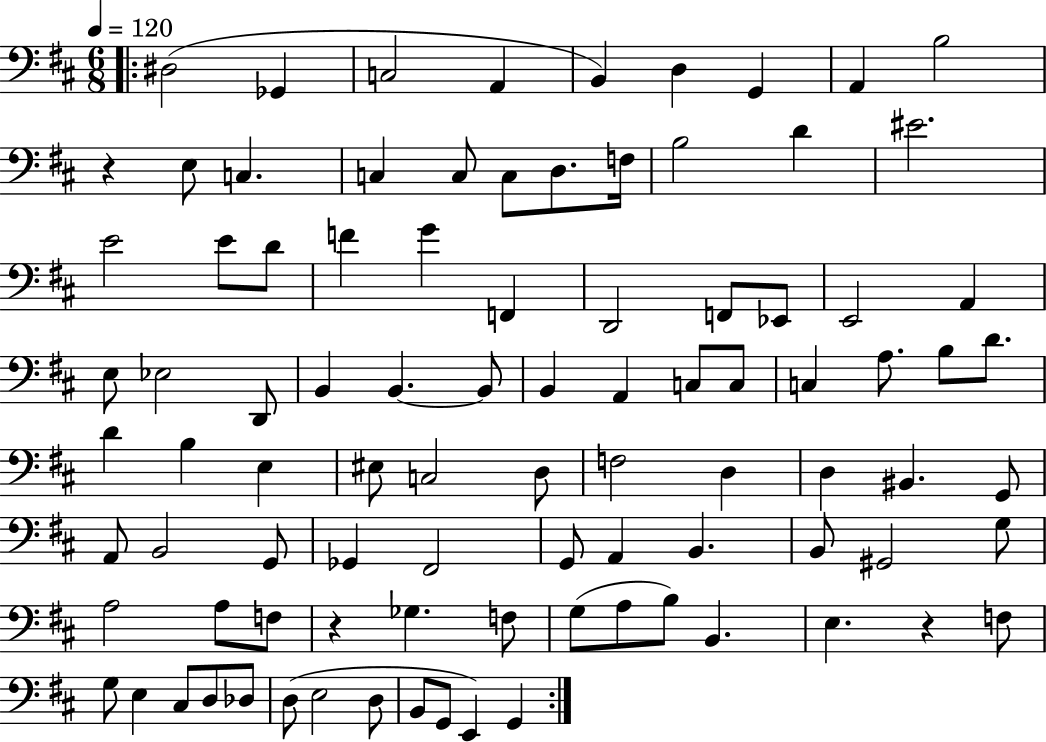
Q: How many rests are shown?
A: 3